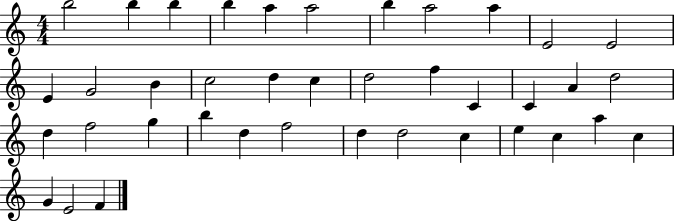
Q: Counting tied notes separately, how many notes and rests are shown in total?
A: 39